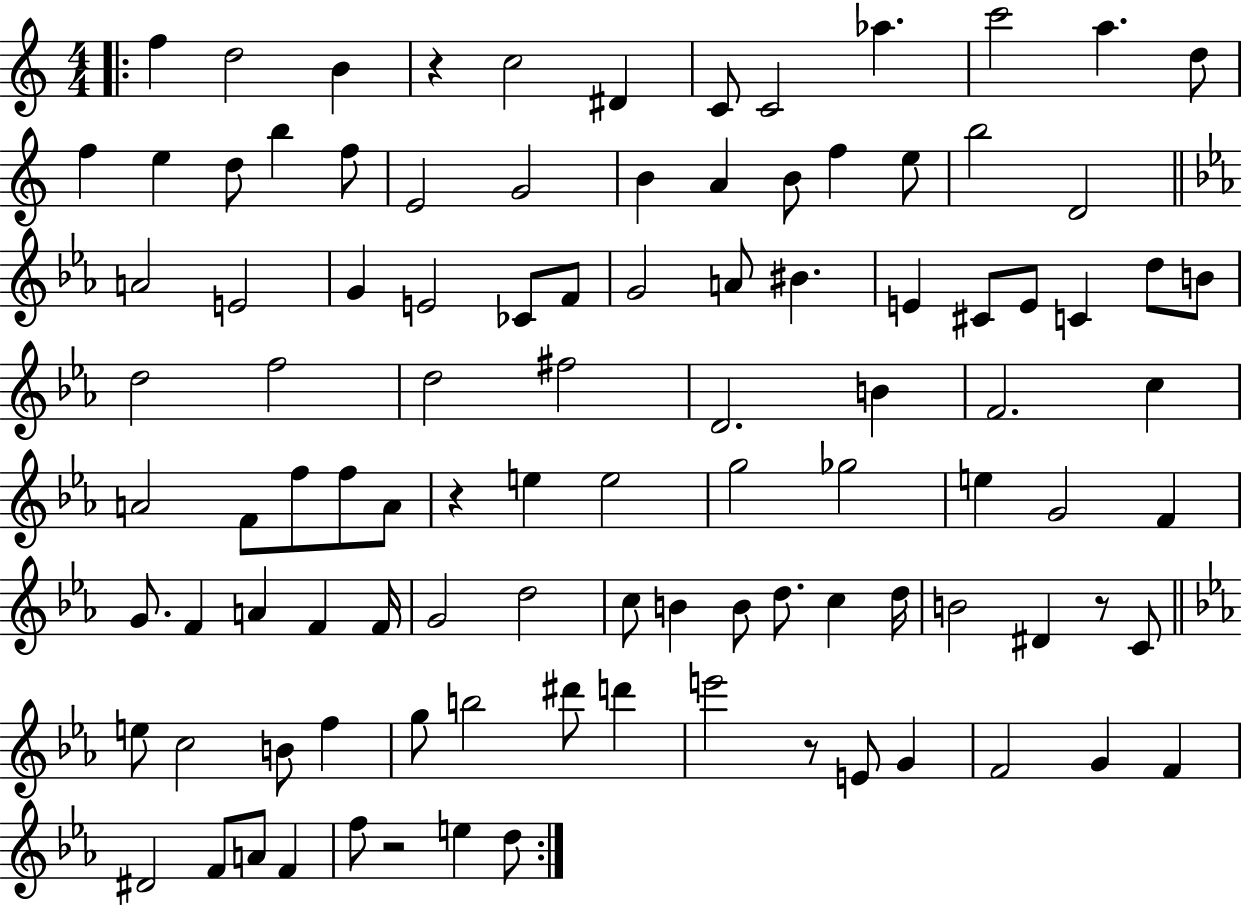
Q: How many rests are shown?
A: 5